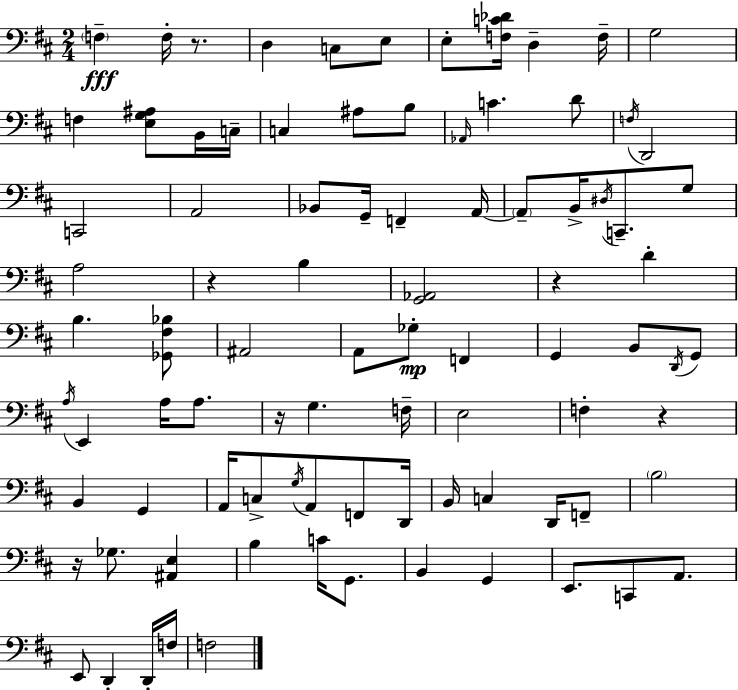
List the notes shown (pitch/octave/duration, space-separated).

F3/q F3/s R/e. D3/q C3/e E3/e E3/e [F3,C4,Db4]/s D3/q F3/s G3/h F3/q [E3,G3,A#3]/e B2/s C3/s C3/q A#3/e B3/e {Ab2/s} C4/q. D4/e {F3/s} D2/h C2/h A2/h Bb2/e G2/s F2/q A2/s A2/e B2/s {D#3/s} C2/e. G3/e A3/h R/q B3/q [G2,Ab2]/h R/q D4/q B3/q. [Gb2,F#3,Bb3]/e A#2/h A2/e Gb3/e F2/q G2/q B2/e {D2/s} G2/e {A3/s} E2/q A3/s A3/e. R/s G3/q. F3/s E3/h F3/q R/q B2/q G2/q A2/s C3/e {G3/s} A2/e F2/e D2/s B2/s C3/q D2/s F2/e B3/h R/s Gb3/e. [A#2,E3]/q B3/q C4/s G2/e. B2/q G2/q E2/e. C2/e A2/e. E2/e D2/q D2/s F3/s F3/h